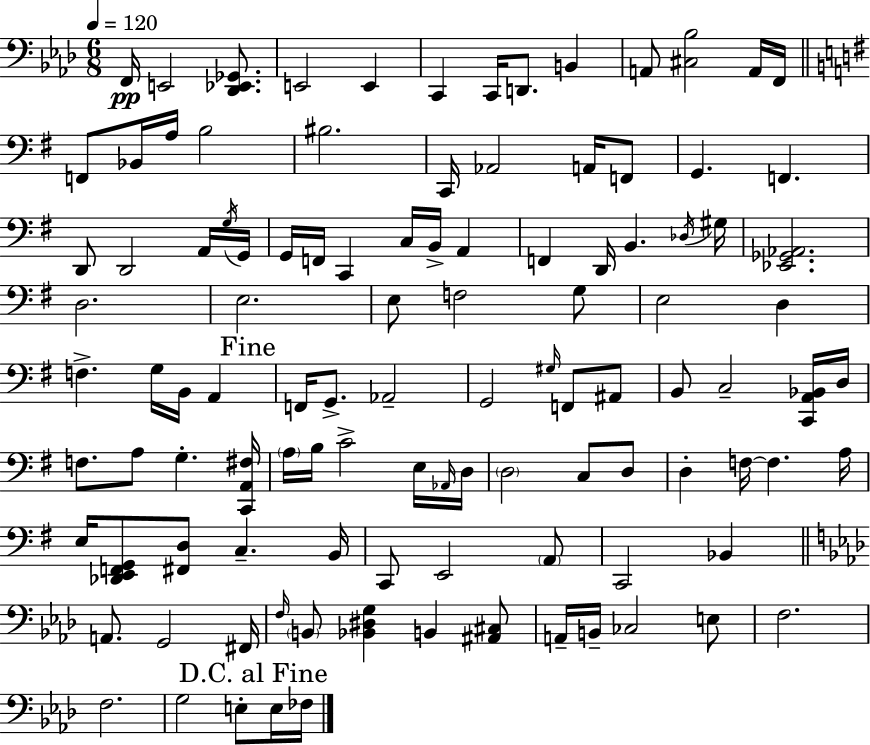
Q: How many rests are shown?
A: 0